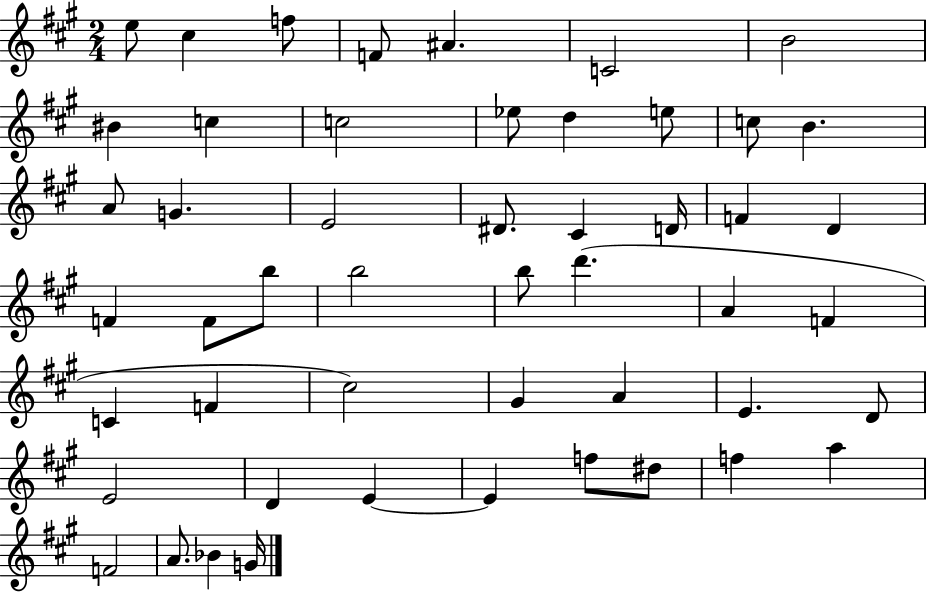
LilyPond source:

{
  \clef treble
  \numericTimeSignature
  \time 2/4
  \key a \major
  e''8 cis''4 f''8 | f'8 ais'4. | c'2 | b'2 | \break bis'4 c''4 | c''2 | ees''8 d''4 e''8 | c''8 b'4. | \break a'8 g'4. | e'2 | dis'8. cis'4 d'16 | f'4 d'4 | \break f'4 f'8 b''8 | b''2 | b''8 d'''4.( | a'4 f'4 | \break c'4 f'4 | cis''2) | gis'4 a'4 | e'4. d'8 | \break e'2 | d'4 e'4~ | e'4 f''8 dis''8 | f''4 a''4 | \break f'2 | a'8. bes'4 g'16 | \bar "|."
}